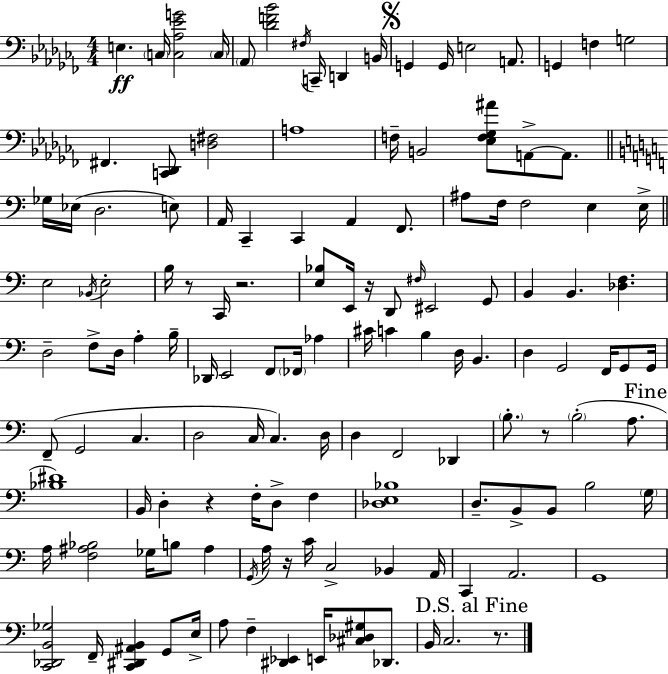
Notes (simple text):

E3/q. C3/s [C3,Ab3,Eb4,G4]/h C3/s Ab2/e [Db4,F4,Bb4]/h {F#3/s} C2/s D2/q B2/s G2/q G2/s E3/h A2/e. G2/q F3/q G3/h F#2/q. [C2,Db2]/e [D3,F#3]/h A3/w F3/s B2/h [Eb3,F3,Gb3,A#4]/e A2/e A2/e. Gb3/s Eb3/s D3/h. E3/e A2/s C2/q C2/q A2/q F2/e. A#3/e F3/s F3/h E3/q E3/s E3/h {Bb2/s} E3/h B3/s R/e C2/s R/h. [E3,Bb3]/e E2/s R/s D2/e {F#3/s} E#2/h G2/e B2/q B2/q. [Db3,F3]/q. D3/h F3/e D3/s A3/q B3/s Db2/s E2/h F2/e Fb2/s Ab3/q C#4/s C4/q B3/q D3/s B2/q. D3/q G2/h F2/s G2/e G2/s F2/e G2/h C3/q. D3/h C3/s C3/q. D3/s D3/q F2/h Db2/q B3/e. R/e B3/h A3/e. [Bb3,D#4]/w B2/s D3/q R/q F3/s D3/e F3/q [Db3,E3,Bb3]/w D3/e. B2/e B2/e B3/h G3/s A3/s [F3,A#3,Bb3]/h Gb3/s B3/e A#3/q {G2/s} A3/s R/s C4/s C3/h Bb2/q A2/s C2/q A2/h. G2/w [C2,Db2,B2,Gb3]/h F2/s [C2,D#2,A#2,B2]/q G2/e E3/s A3/e F3/q [D#2,Eb2]/q E2/s [C#3,Db3,G#3]/e Db2/e. B2/s C3/h. R/e.